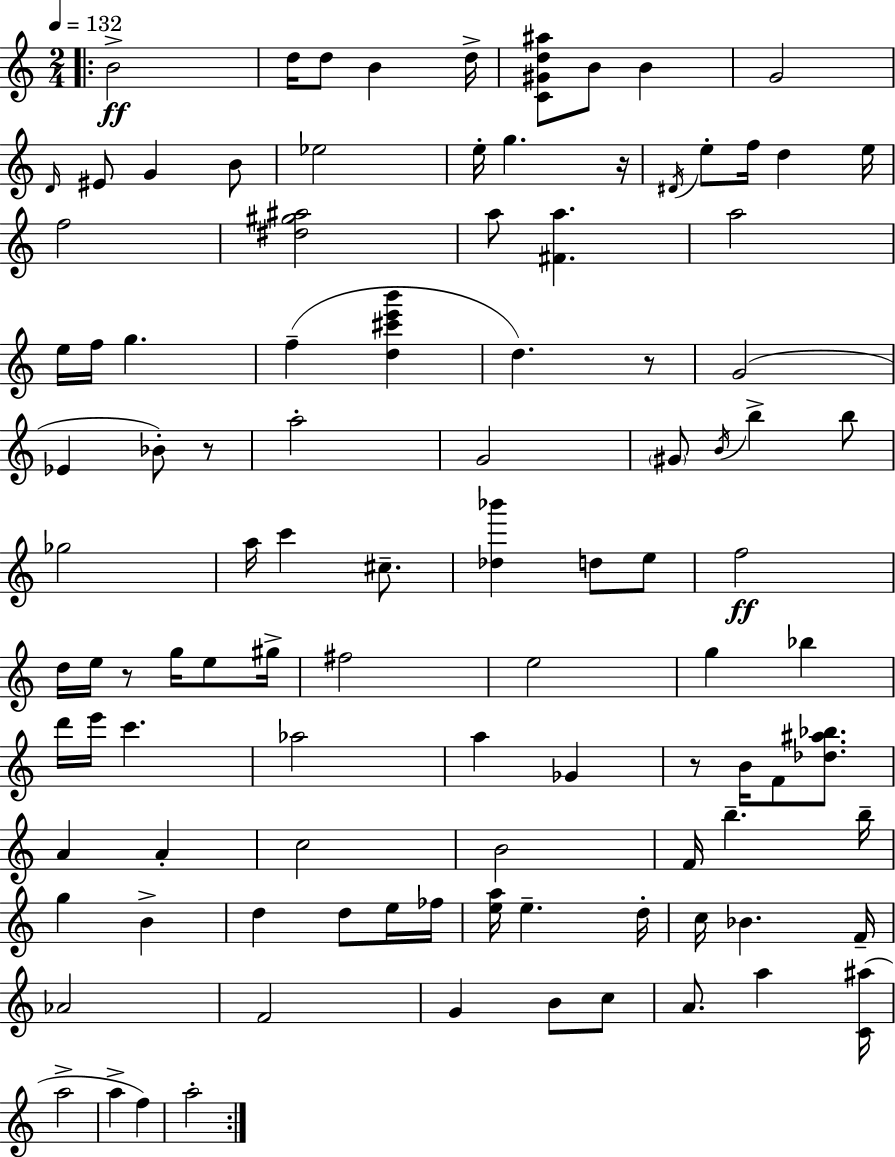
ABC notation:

X:1
T:
M:2/4
L:1/8
Q:1/4=132
K:Am
|: !ff!!accent!B4 | d/2 d B2 !accent!d/2 | [C^Gd^a] B B2 | G4 |
{D/2} ^E G2 B | _e4 | .e/2 g3 z/2 | {/^D/2} .e f/2 =d2 e/2 |
f4 | [^d^g^a]4 | a [^Fa]3 | a4 |
e/2 f/2 g3 | (!tenuto!f2 [d^c'e'b']2 | d3) z | (G4 |
_E2 ._B) z | .a4 | G4 | ^G {/B/2} !accent!b2 b |
_g4 | a/2 c'2 !tenuto!^c3/2 | [_d_b']2 =d e | !ff!f4 |
d/2 e/2 z g/2 e !accent!^g/2 | ^f4 | e4 | g2 _b2 |
d'/2 e'/2 c'3 | _a4 | a2 _G2 | z B/2 F [_d^a_b]3/2 |
A2 .A2 | c4 | B4 | F/2 !tenuto!b3 !tenuto!b/2 |
g2 !accent!B2 | d2 d e/2 _f/2 | [ea]/2 !tenuto!e3 .d/2 | c/2 _B3 !tenuto!F/2 |
_A4 | F4 | G2 B c | A3/2 a2 ([C^a]/2 |
!accent!a4 | !accent!a2 f2) | .a4 :|